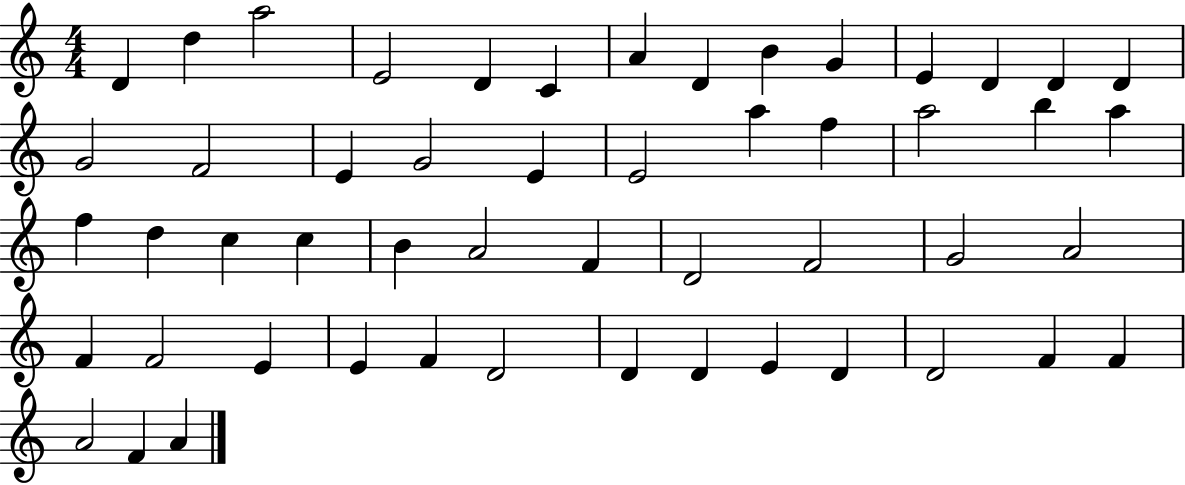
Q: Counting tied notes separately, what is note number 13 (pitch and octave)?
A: D4